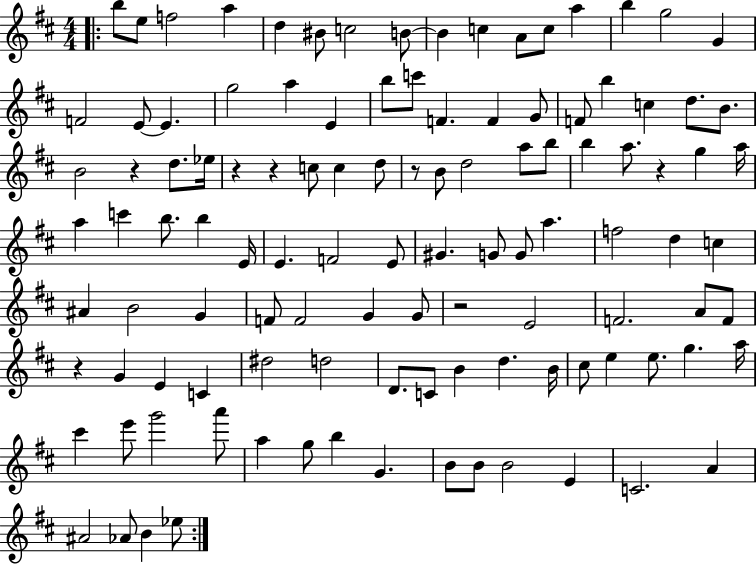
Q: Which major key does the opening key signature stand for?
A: D major